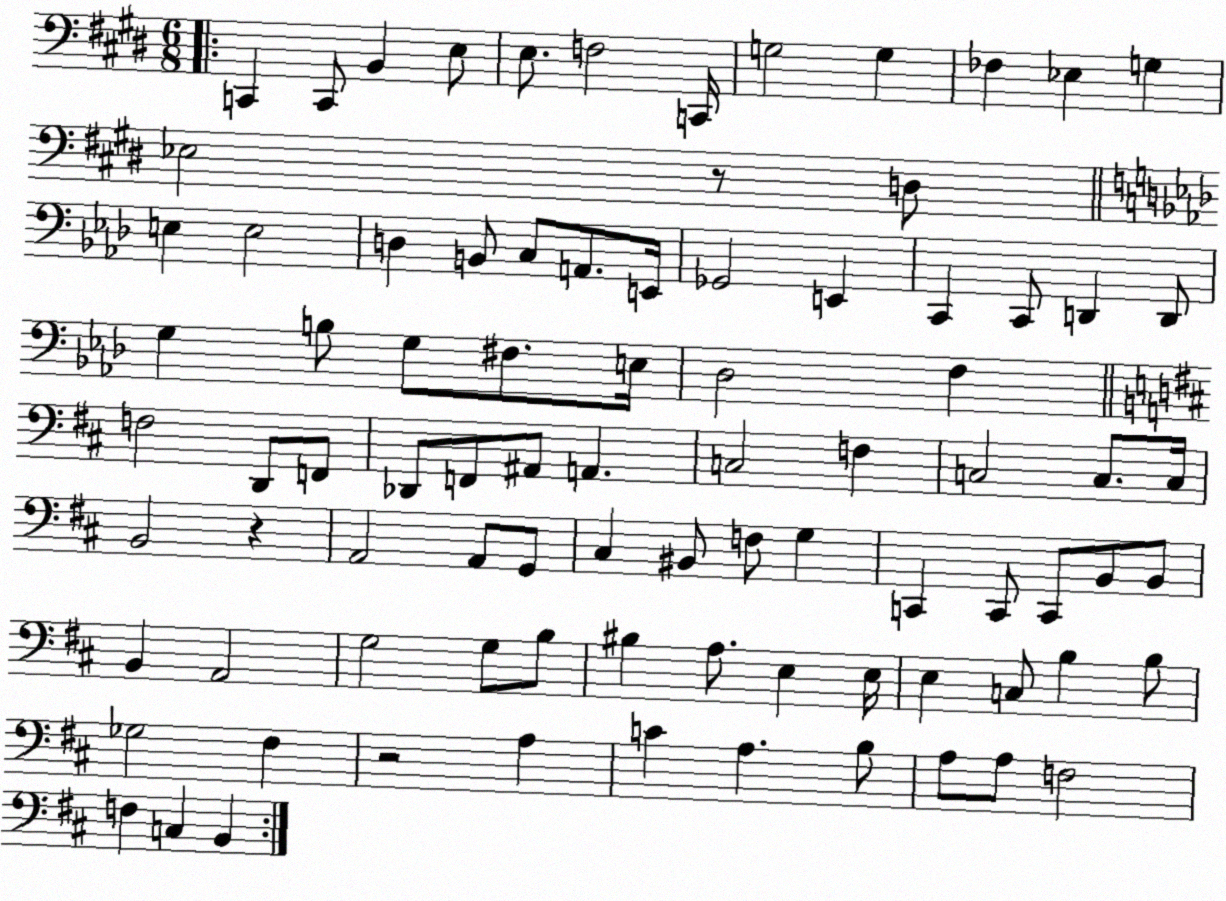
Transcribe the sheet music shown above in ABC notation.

X:1
T:
M:6/8
L:1/8
K:E clef=bass
|: =C,,2 =C,, B,,2 E, | E,3/2 =F,4 =C,,/2 | =G,4 =G,2 | _F,2 _E,2 =G,2 |
_E,4 z =D, ||
K:Ab clef=bass
=E,2 =E,4 | =D,2 =B,, C, =A,,3/2 =E,,/2 | _G,,4 =E,,2 | C,,2 C,, =D,,2 =D,, |
G,2 =B, G, ^F,3/2 =E,/2 | D,4 F,2 ||
K:D clef=bass
=F,4 D,, =F,, | _D,, =F,, ^A,, =A,,3 | =C,4 =F,2 | =C,4 =C,3/2 =C,/2 |
B,,4 z2 | A,,4 A,, G,, | C,2 ^B,, =F, G,2 | =C,,2 =C,, =C,, B,, B,, |
B,,2 A,,4 | G,4 G, B, | ^B,2 A,3/2 E,2 E,/2 | E,2 =C, B,2 B, |
_G,4 F,2 | z4 A,2 | =C2 A,3 B, | A, A, =F,4 |
=F,2 =C,2 B,,2 :|